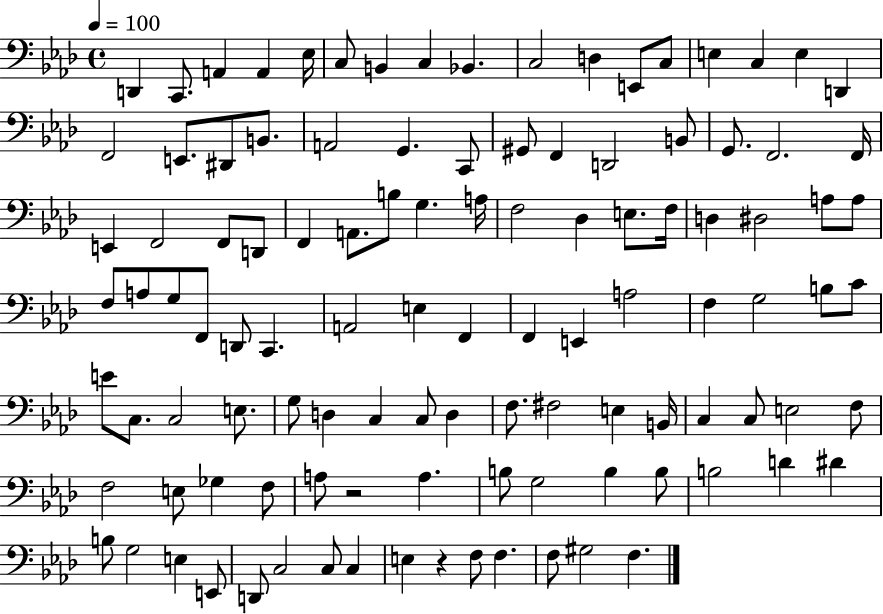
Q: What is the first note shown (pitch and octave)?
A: D2